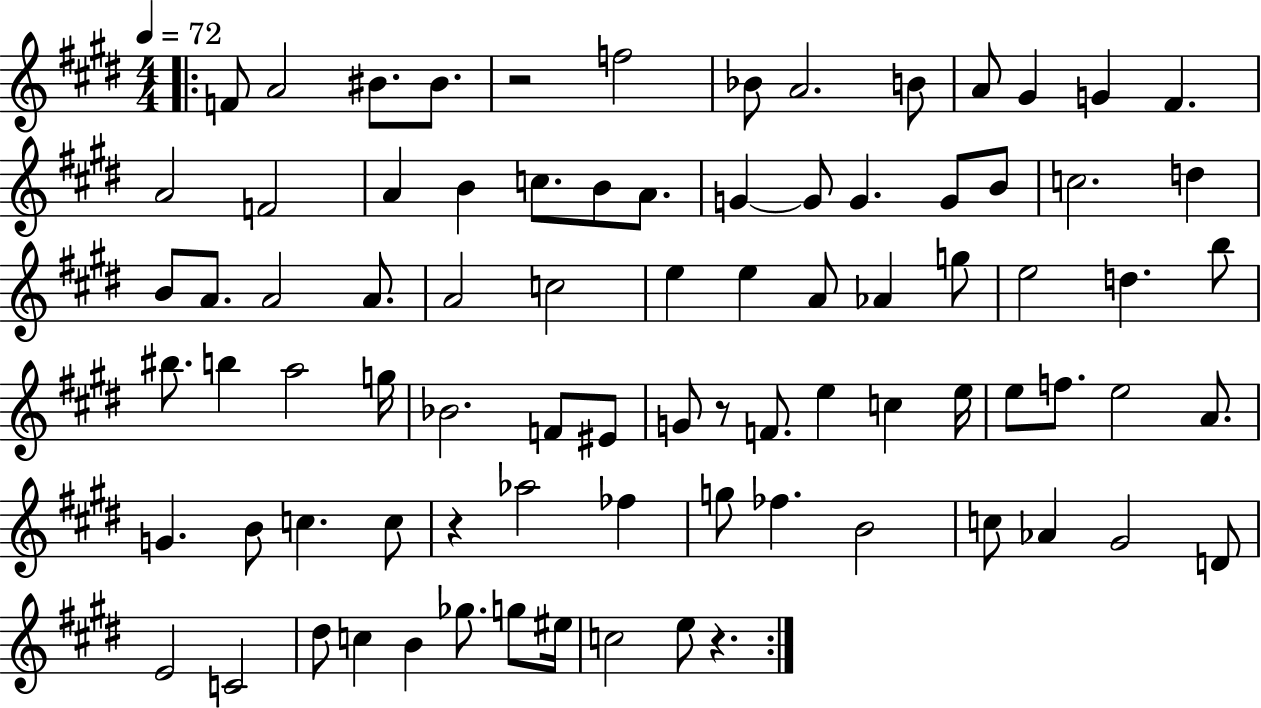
F4/e A4/h B#4/e. B#4/e. R/h F5/h Bb4/e A4/h. B4/e A4/e G#4/q G4/q F#4/q. A4/h F4/h A4/q B4/q C5/e. B4/e A4/e. G4/q G4/e G4/q. G4/e B4/e C5/h. D5/q B4/e A4/e. A4/h A4/e. A4/h C5/h E5/q E5/q A4/e Ab4/q G5/e E5/h D5/q. B5/e B#5/e. B5/q A5/h G5/s Bb4/h. F4/e E#4/e G4/e R/e F4/e. E5/q C5/q E5/s E5/e F5/e. E5/h A4/e. G4/q. B4/e C5/q. C5/e R/q Ab5/h Fb5/q G5/e Fb5/q. B4/h C5/e Ab4/q G#4/h D4/e E4/h C4/h D#5/e C5/q B4/q Gb5/e. G5/e E#5/s C5/h E5/e R/q.